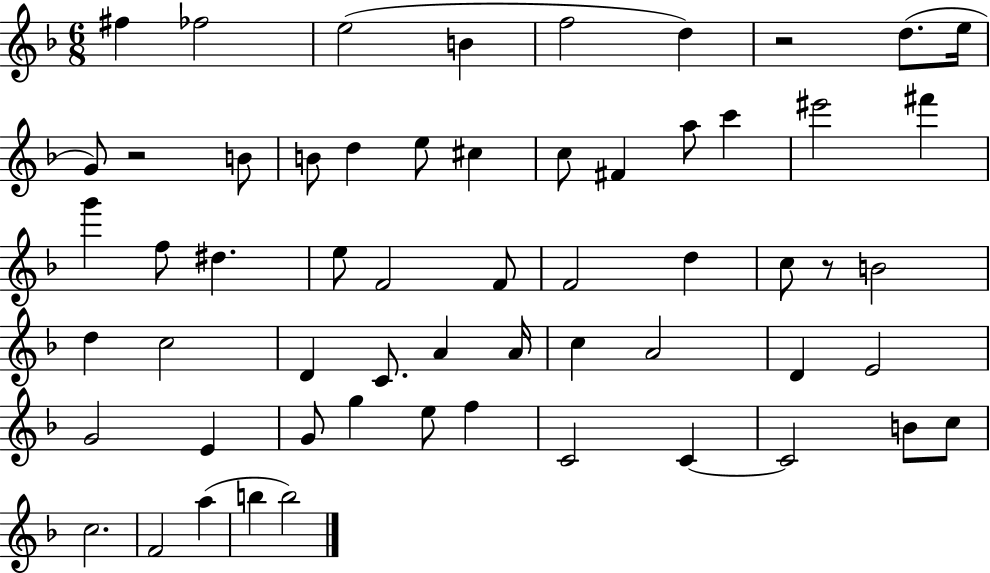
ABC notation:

X:1
T:
M:6/8
L:1/8
K:F
^f2 _f4 | (e4 =B2 | f4 d2) | z4 (d3/2 e/2 |
G) z4 =B | =B d2 e ^c2 | c ^F2 a c'2 | ^e'4 ^f'2 |
g'2 f ^d3 | e F4 F | F4 d2 | c z =B4 |
d2 c4 | D2 C3/2 A2 A/2 | c2 A4 | D2 E4 |
G4 E2 | G g2 e f2 | C4 C2- | C4 =B c |
c6 | F4 (a2 | =b2 =b4) |]